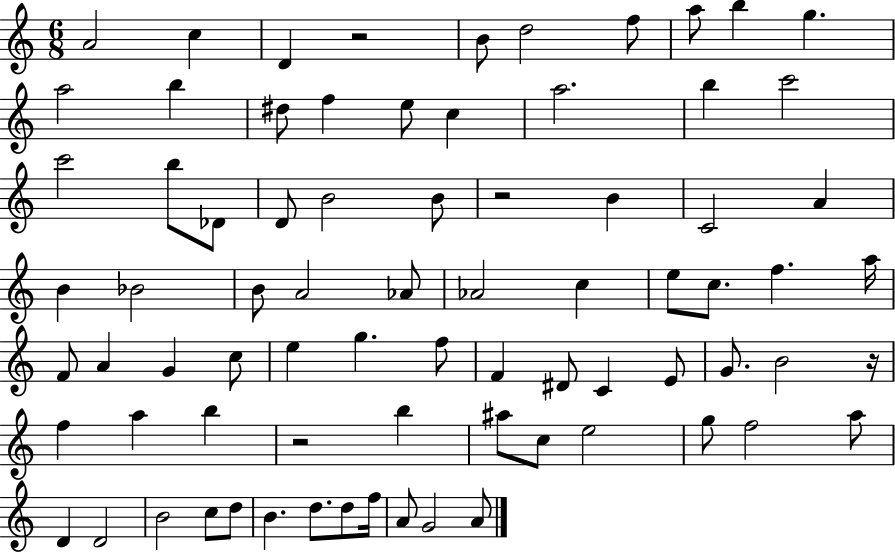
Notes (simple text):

A4/h C5/q D4/q R/h B4/e D5/h F5/e A5/e B5/q G5/q. A5/h B5/q D#5/e F5/q E5/e C5/q A5/h. B5/q C6/h C6/h B5/e Db4/e D4/e B4/h B4/e R/h B4/q C4/h A4/q B4/q Bb4/h B4/e A4/h Ab4/e Ab4/h C5/q E5/e C5/e. F5/q. A5/s F4/e A4/q G4/q C5/e E5/q G5/q. F5/e F4/q D#4/e C4/q E4/e G4/e. B4/h R/s F5/q A5/q B5/q R/h B5/q A#5/e C5/e E5/h G5/e F5/h A5/e D4/q D4/h B4/h C5/e D5/e B4/q. D5/e. D5/e F5/s A4/e G4/h A4/e